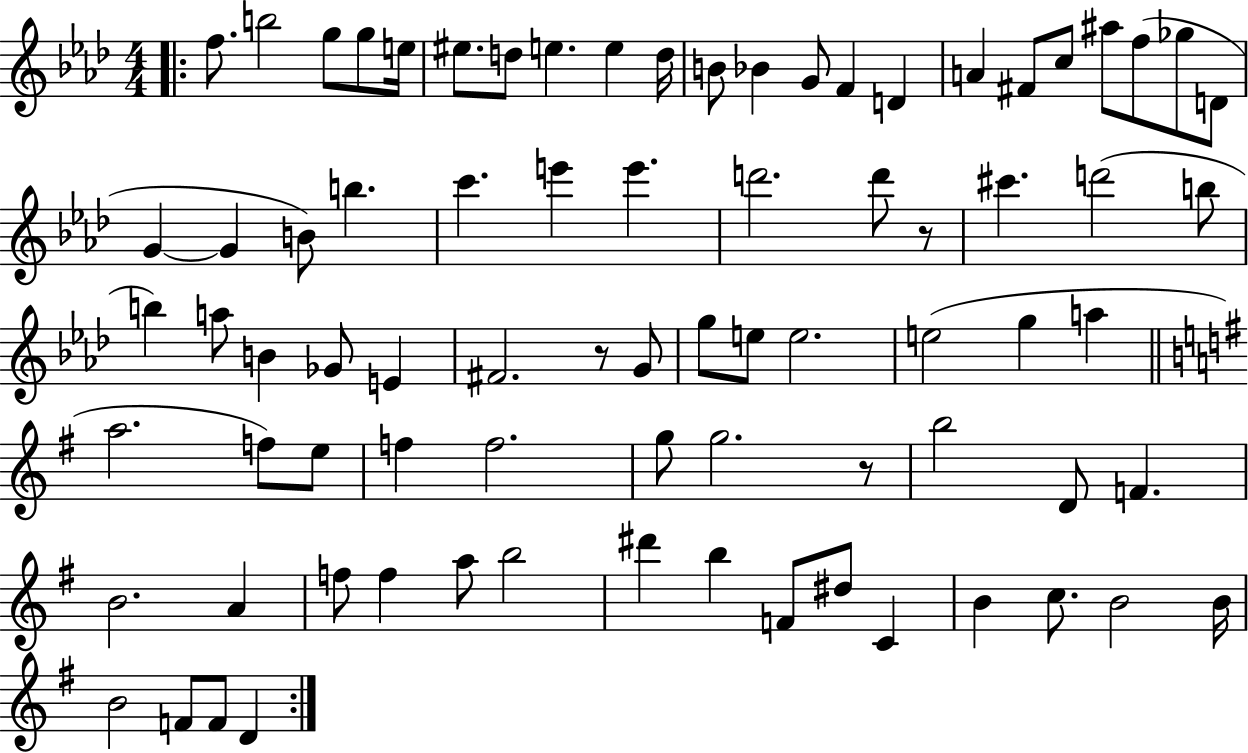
F5/e. B5/h G5/e G5/e E5/s E#5/e. D5/e E5/q. E5/q D5/s B4/e Bb4/q G4/e F4/q D4/q A4/q F#4/e C5/e A#5/e F5/e Gb5/e D4/e G4/q G4/q B4/e B5/q. C6/q. E6/q E6/q. D6/h. D6/e R/e C#6/q. D6/h B5/e B5/q A5/e B4/q Gb4/e E4/q F#4/h. R/e G4/e G5/e E5/e E5/h. E5/h G5/q A5/q A5/h. F5/e E5/e F5/q F5/h. G5/e G5/h. R/e B5/h D4/e F4/q. B4/h. A4/q F5/e F5/q A5/e B5/h D#6/q B5/q F4/e D#5/e C4/q B4/q C5/e. B4/h B4/s B4/h F4/e F4/e D4/q